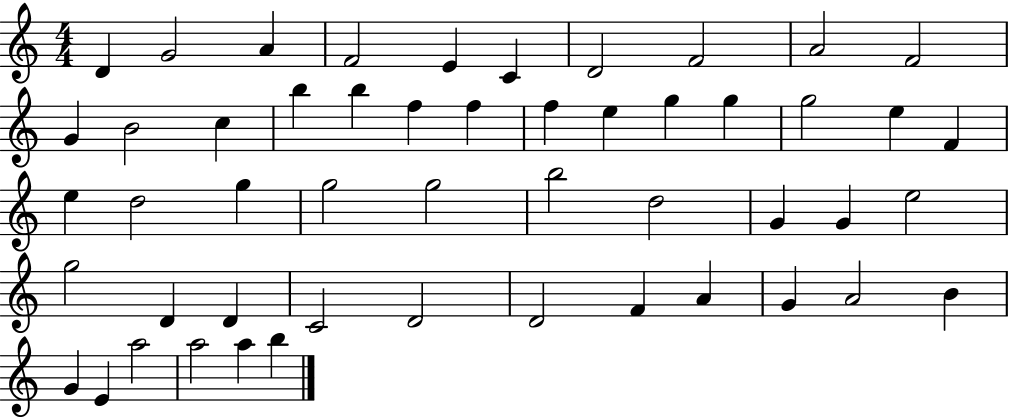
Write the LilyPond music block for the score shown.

{
  \clef treble
  \numericTimeSignature
  \time 4/4
  \key c \major
  d'4 g'2 a'4 | f'2 e'4 c'4 | d'2 f'2 | a'2 f'2 | \break g'4 b'2 c''4 | b''4 b''4 f''4 f''4 | f''4 e''4 g''4 g''4 | g''2 e''4 f'4 | \break e''4 d''2 g''4 | g''2 g''2 | b''2 d''2 | g'4 g'4 e''2 | \break g''2 d'4 d'4 | c'2 d'2 | d'2 f'4 a'4 | g'4 a'2 b'4 | \break g'4 e'4 a''2 | a''2 a''4 b''4 | \bar "|."
}